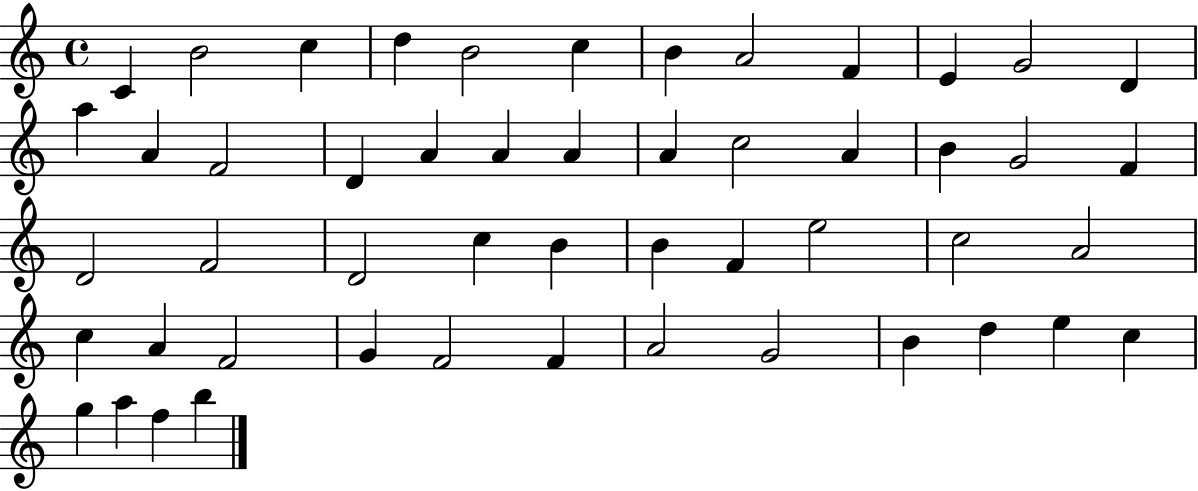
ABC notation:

X:1
T:
M:C
L:1/8
K:C
C2 B4 c2 | d2 B4 c2 | B2 A4 F2 | E2 G4 D2 |
a2 A2 F4 | D2 A2 A2 A2 | A2 c4 A2 | B2 G4 F2 |
D4 F4 | D4 c2 B2 | B2 F2 e4 | c4 A4 |
c2 A2 F4 | G2 F4 F2 | A4 G4 | B2 d2 e2 c2 |
g2 a2 f2 b2 |]